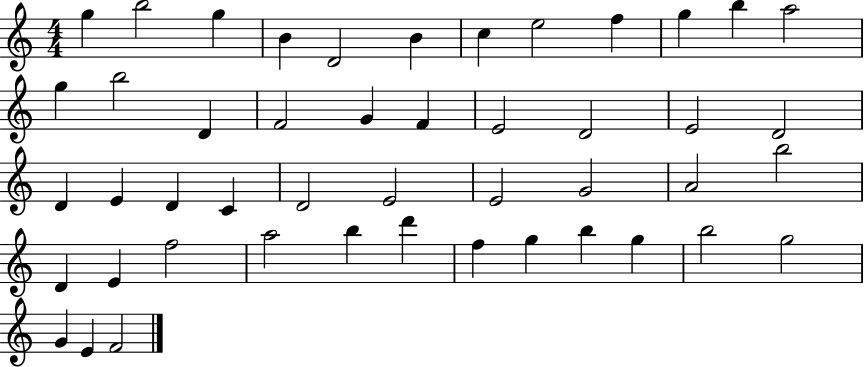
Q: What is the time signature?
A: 4/4